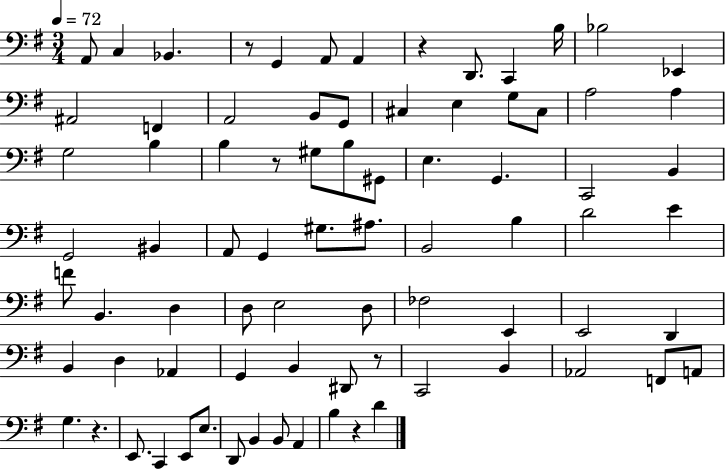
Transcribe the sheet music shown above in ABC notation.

X:1
T:
M:3/4
L:1/8
Q:1/4=72
K:G clef=bass
A,, C,2 _B,,3 | z G,,2 A,, A,,2 | z2 D,,3/2 C,,2 B,/2 | _B,4 _E,,2 |
^A,,4 =F,,2 | A,,4 B,, G,, | ^C,2 E,2 G, ^C, | A,4 A,2 |
G,4 B,2 | B,2 z ^G, B, ^G,, | E,3 G,,3 | C,,4 B,,2 |
G,,4 ^B,,2 | A,, G,,2 ^G,3/2 ^A,3/2 | B,,4 B,2 | D4 E2 |
=F B,,3 D,2 | D, E,4 D, | _F,4 E,,2 | E,,4 D,,2 |
B,,2 D,2 _A,,2 | G,,2 B,,2 ^D,, z | C,,4 B,,2 | _A,,4 =F,, =A,, |
G,3 z3 | E,,3/2 C,,2 E,, E,3/2 | D,, B,,2 B,, A,,2 | B,2 z2 D2 |]